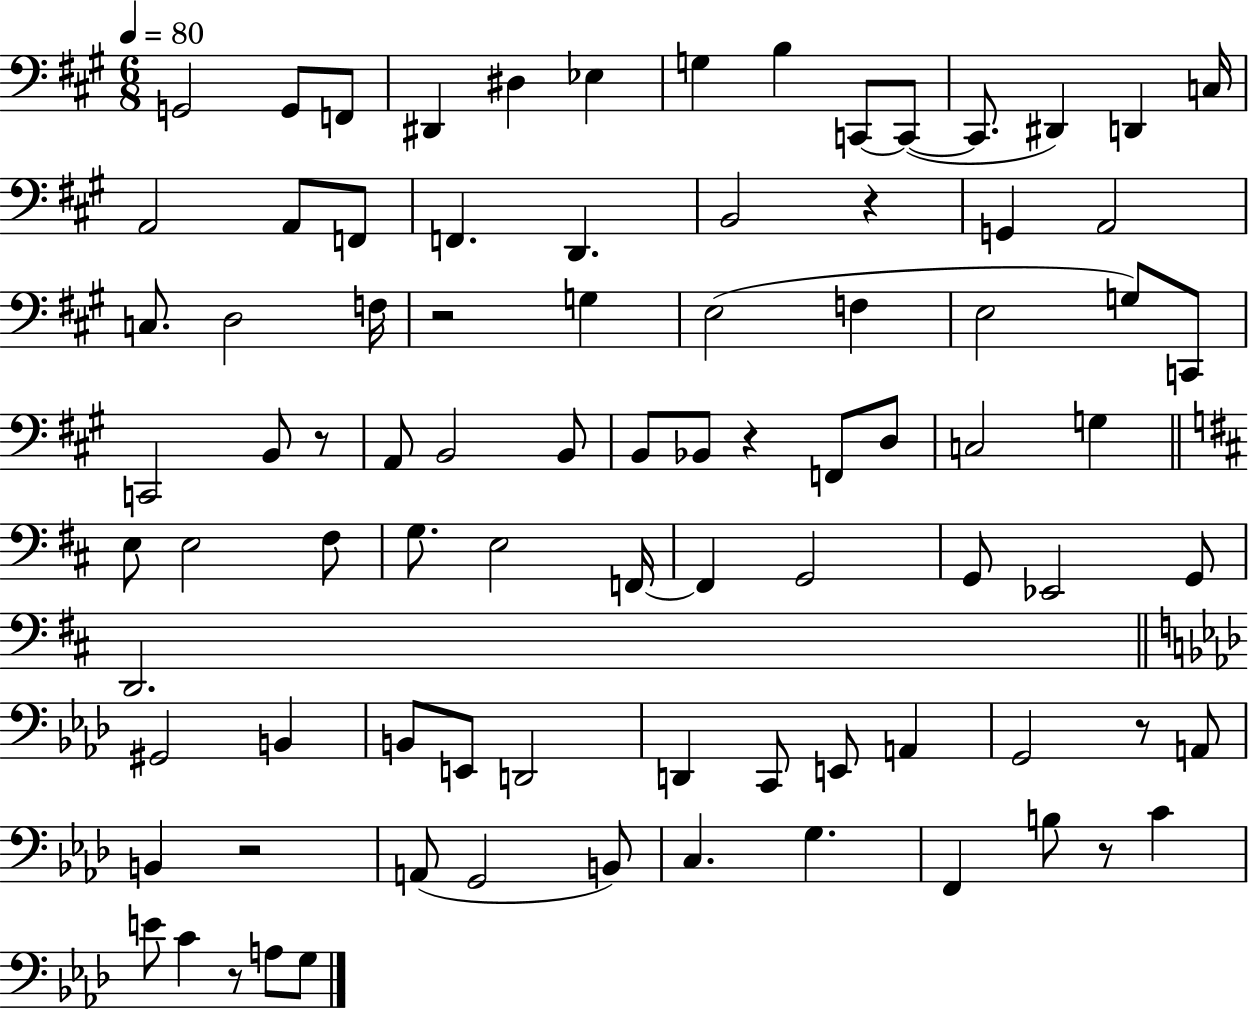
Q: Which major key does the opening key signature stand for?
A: A major